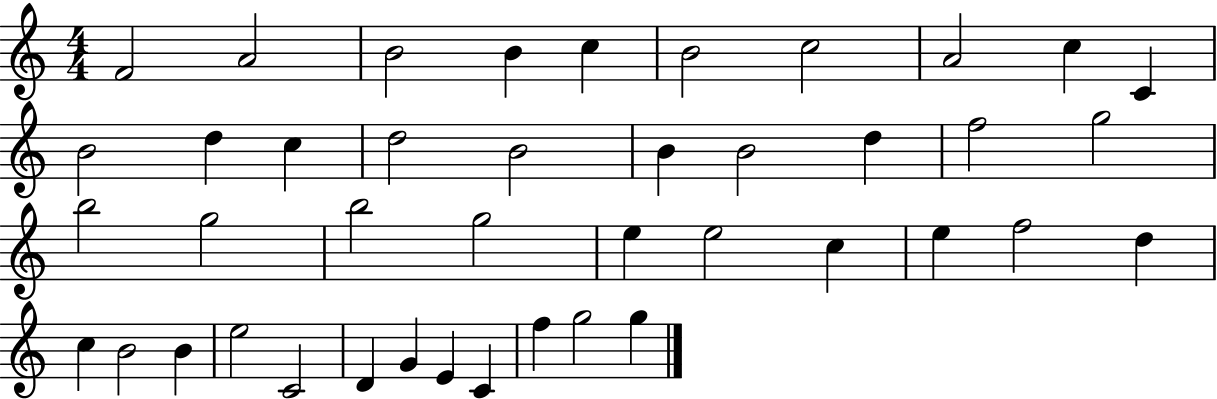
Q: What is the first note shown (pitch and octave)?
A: F4